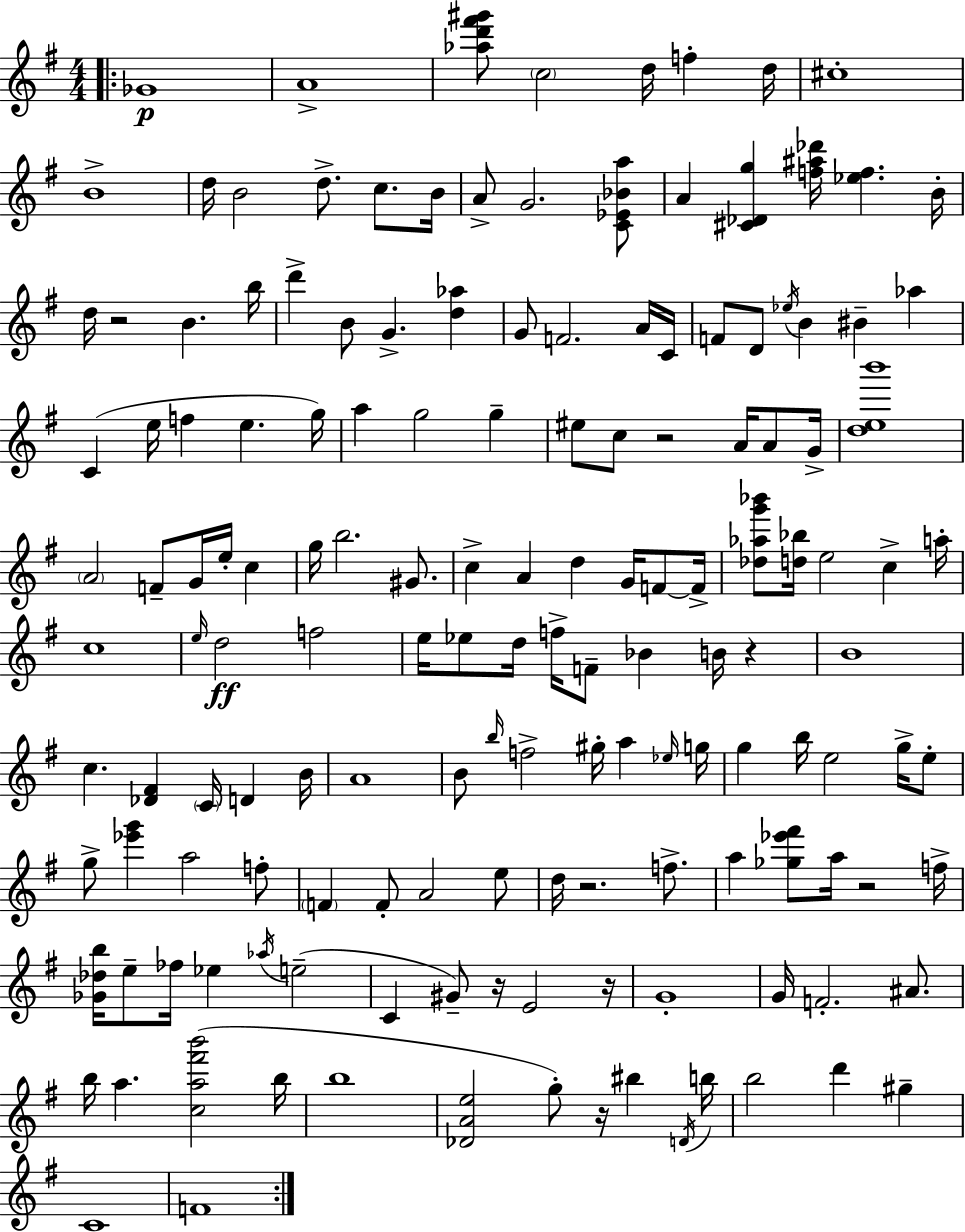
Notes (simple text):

Gb4/w A4/w [Ab5,D6,F#6,G#6]/e C5/h D5/s F5/q D5/s C#5/w B4/w D5/s B4/h D5/e. C5/e. B4/s A4/e G4/h. [C4,Eb4,Bb4,A5]/e A4/q [C#4,Db4,G5]/q [F5,A#5,Db6]/s [Eb5,F5]/q. B4/s D5/s R/h B4/q. B5/s D6/q B4/e G4/q. [D5,Ab5]/q G4/e F4/h. A4/s C4/s F4/e D4/e {Eb5/s} B4/q B#4/q Ab5/q C4/q E5/s F5/q E5/q. G5/s A5/q G5/h G5/q E#5/e C5/e R/h A4/s A4/e G4/s [D5,E5,B6]/w A4/h F4/e G4/s E5/s C5/q G5/s B5/h. G#4/e. C5/q A4/q D5/q G4/s F4/e F4/s [Db5,Ab5,G6,Bb6]/e [D5,Bb5]/s E5/h C5/q A5/s C5/w {E5/s} D5/h F5/h E5/s Eb5/e D5/s F5/s F4/e Bb4/q B4/s R/q B4/w C5/q. [Db4,F#4]/q C4/s D4/q B4/s A4/w B4/e {B5/s} F5/h G#5/s A5/q {Eb5/s} G5/s G5/q B5/s E5/h G5/s E5/e G5/e [Eb6,G6]/q A5/h F5/e F4/q F4/e A4/h E5/e D5/s R/h. F5/e. A5/q [Gb5,Eb6,F#6]/e A5/s R/h F5/s [Gb4,Db5,B5]/s E5/e Fb5/s Eb5/q {Ab5/s} E5/h C4/q G#4/e R/s E4/h R/s G4/w G4/s F4/h. A#4/e. B5/s A5/q. [C5,A5,F#6,B6]/h B5/s B5/w [Db4,A4,E5]/h G5/e R/s B#5/q {D4/s} B5/s B5/h D6/q G#5/q C4/w F4/w